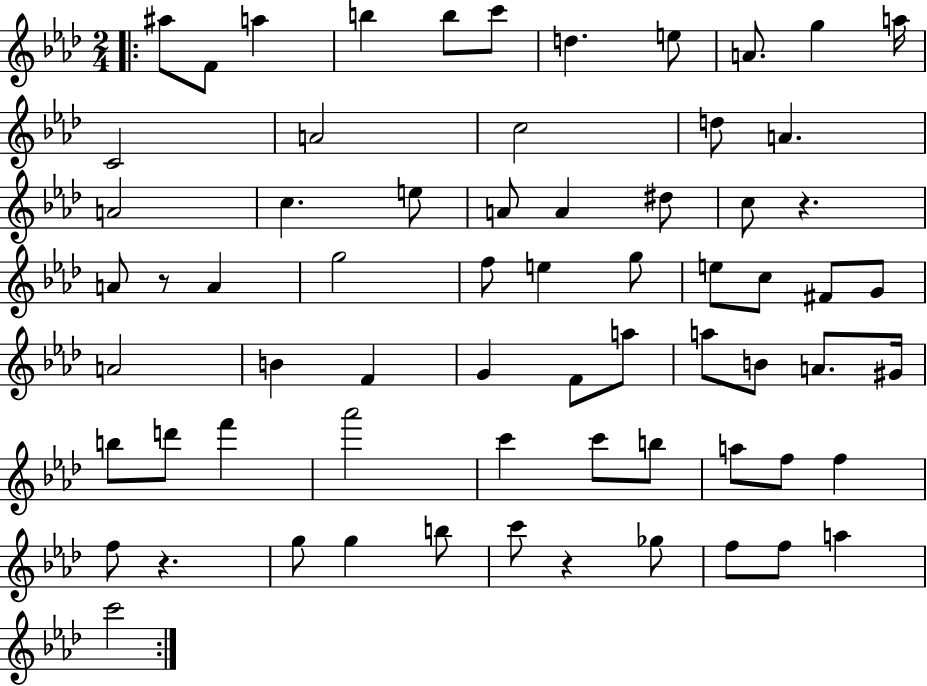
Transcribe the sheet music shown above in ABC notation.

X:1
T:
M:2/4
L:1/8
K:Ab
|: ^a F =a2 | =b2 =b c' | =d3 =e | =A3/2 g2 =a/2 |
C4 | =A4 | c4 | =d =A3 |
=A4 | c3 =e | =A =A2 ^d | c z3 |
=A z =A2 | g4 | f =e2 g | =e c ^F G |
=A4 | =B2 F2 | G2 F =a | =a =B =A3/2 ^G/2 |
=b =d' f'2 | a'4 | c'2 c' =b | =a f f2 |
f z3 | g g2 =b | c' z2 _g | f f =a2 |
c'4 :|